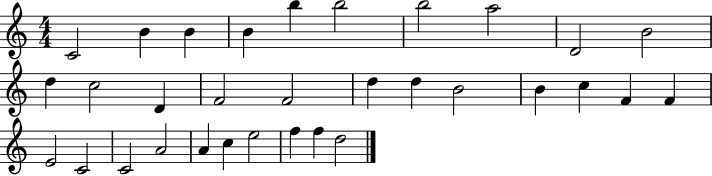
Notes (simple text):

C4/h B4/q B4/q B4/q B5/q B5/h B5/h A5/h D4/h B4/h D5/q C5/h D4/q F4/h F4/h D5/q D5/q B4/h B4/q C5/q F4/q F4/q E4/h C4/h C4/h A4/h A4/q C5/q E5/h F5/q F5/q D5/h